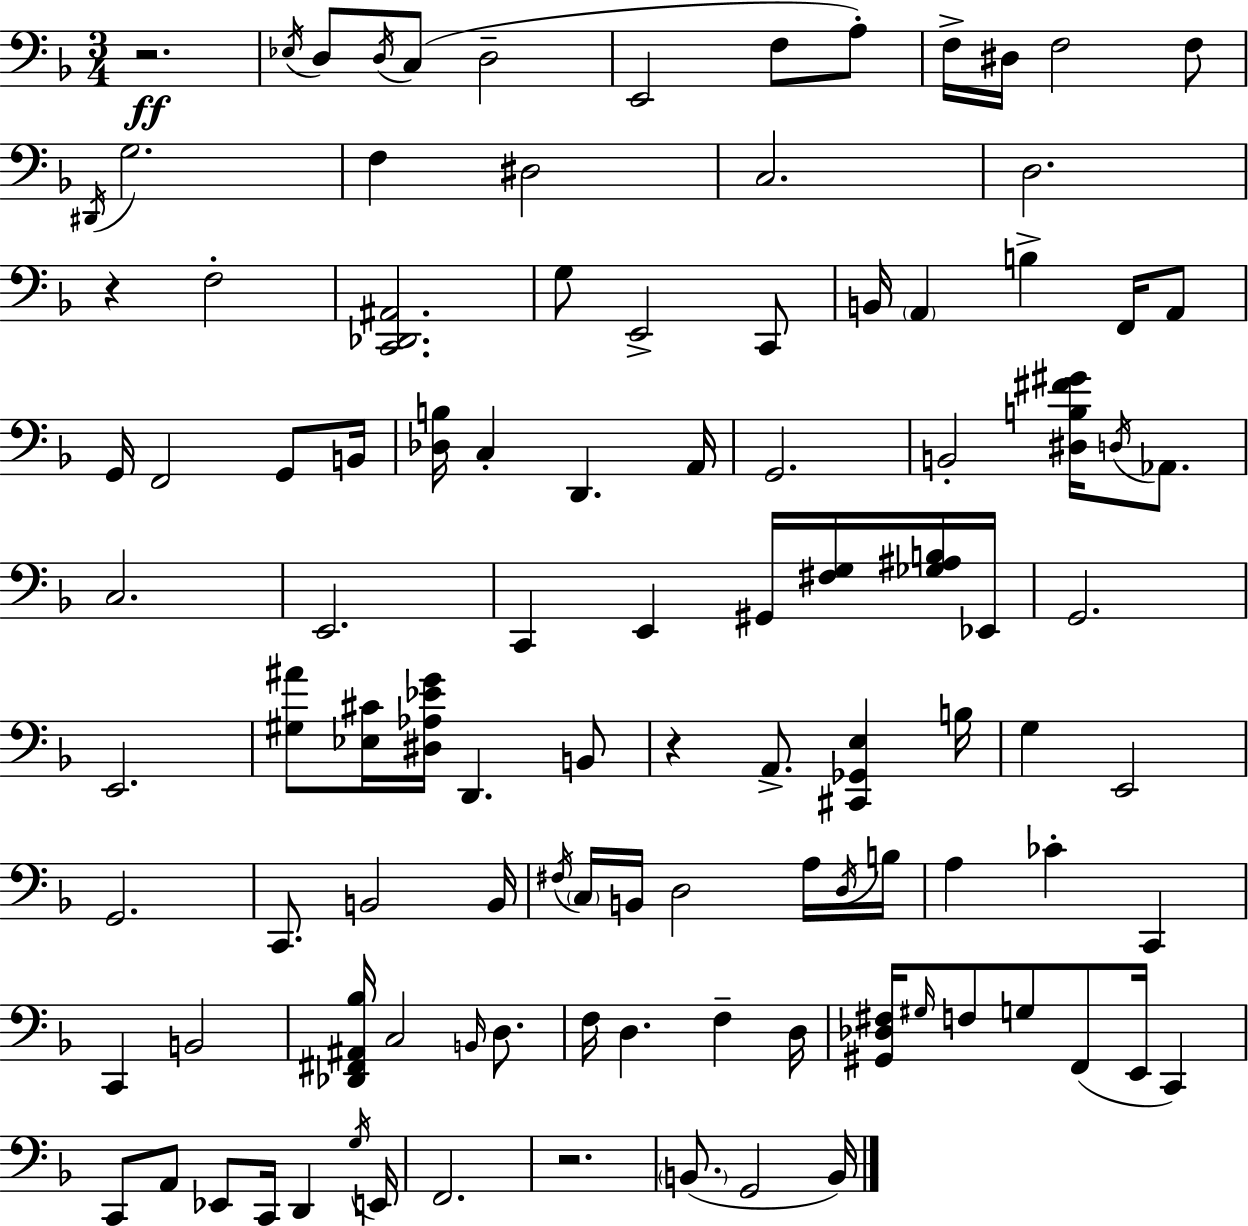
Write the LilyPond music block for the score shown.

{
  \clef bass
  \numericTimeSignature
  \time 3/4
  \key d \minor
  r2.\ff | \acciaccatura { ees16 } d8 \acciaccatura { d16 } c8( d2-- | e,2 f8 a8-.) | f16-> dis16 f2 f8 | \break \acciaccatura { dis,16 } g2. | f4 dis2 | c2. | d2. | \break r4 f2-. | <c, des, ais,>2. | g8 e,2-> c,8 | b,16 \parenthesize a,4 b4-> f,16 a,8 | \break g,16 f,2 g,8 b,16 | <des b>16 c4-. d,4. a,16 | g,2. | b,2-. <dis b fis' gis'>16 \acciaccatura { d16 } aes,8. | \break c2. | e,2. | c,4 e,4 gis,16 <fis g>16 <ges ais b>16 ees,16 | g,2. | \break e,2. | <gis ais'>8 <ees cis'>16 <dis aes ees' g'>16 d,4. b,8 | r4 a,8.-> <cis, ges, e>4 b16 | g4 e,2 | \break g,2. | c,8. b,2 b,16 | \acciaccatura { fis16 } \parenthesize c16 b,16 d2 a16 \acciaccatura { d16 } b16 | a4 ces'4-. c,4 | \break c,4 b,2 | <des, fis, ais, bes>16 c2 \grace { b,16 } d8. | f16 d4. f4-- d16 | <gis, des fis>16 \grace { gis16 } f8 g8 f,8( e,16 c,4) | \break c,8 a,8 ees,8 c,16 d,4 \acciaccatura { g16 } e,16 | f,2. | r2. | \parenthesize b,8.( g,2 b,16) | \break \bar "|."
}